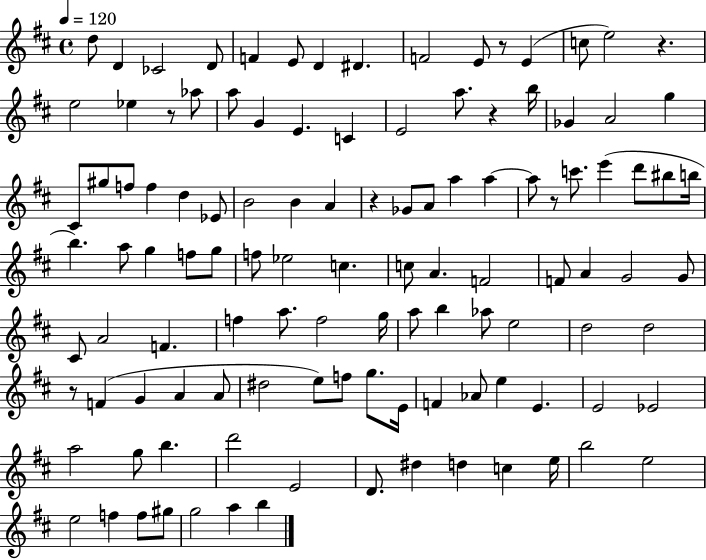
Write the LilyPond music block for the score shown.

{
  \clef treble
  \time 4/4
  \defaultTimeSignature
  \key d \major
  \tempo 4 = 120
  d''8 d'4 ces'2 d'8 | f'4 e'8 d'4 dis'4. | f'2 e'8 r8 e'4( | c''8 e''2) r4. | \break e''2 ees''4 r8 aes''8 | a''8 g'4 e'4. c'4 | e'2 a''8. r4 b''16 | ges'4 a'2 g''4 | \break cis'8 gis''8 f''8 f''4 d''4 ees'8 | b'2 b'4 a'4 | r4 ges'8 a'8 a''4 a''4~ | a''8 r8 c'''8. e'''4( d'''8 bis''8 b''16 | \break b''4.) a''8 g''4 f''8 g''8 | f''8 ees''2 c''4. | c''8 a'4. f'2 | f'8 a'4 g'2 g'8 | \break cis'8 a'2 f'4. | f''4 a''8. f''2 g''16 | a''8 b''4 aes''8 e''2 | d''2 d''2 | \break r8 f'4( g'4 a'4 a'8 | dis''2 e''8) f''8 g''8. e'16 | f'4 aes'8 e''4 e'4. | e'2 ees'2 | \break a''2 g''8 b''4. | d'''2 e'2 | d'8. dis''4 d''4 c''4 e''16 | b''2 e''2 | \break e''2 f''4 f''8 gis''8 | g''2 a''4 b''4 | \bar "|."
}